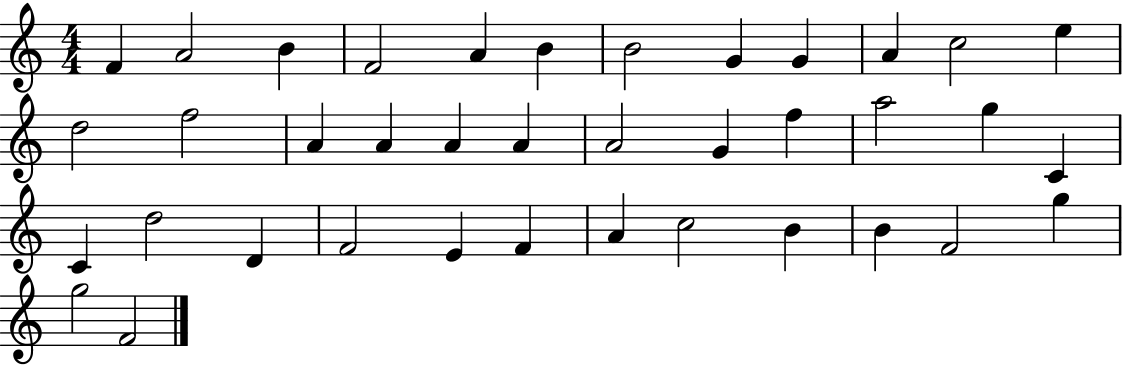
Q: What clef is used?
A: treble